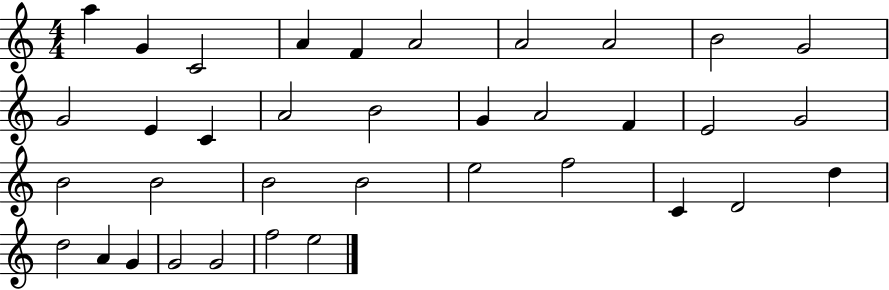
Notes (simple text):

A5/q G4/q C4/h A4/q F4/q A4/h A4/h A4/h B4/h G4/h G4/h E4/q C4/q A4/h B4/h G4/q A4/h F4/q E4/h G4/h B4/h B4/h B4/h B4/h E5/h F5/h C4/q D4/h D5/q D5/h A4/q G4/q G4/h G4/h F5/h E5/h